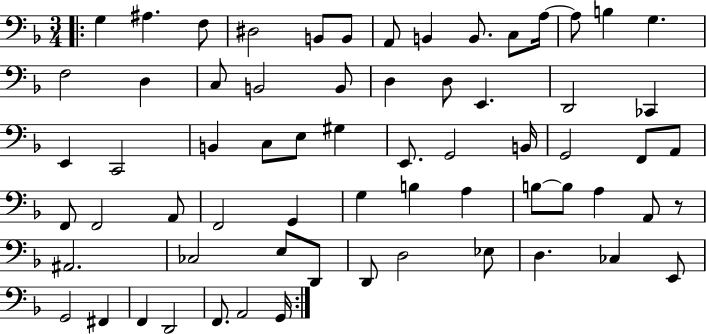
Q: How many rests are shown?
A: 1